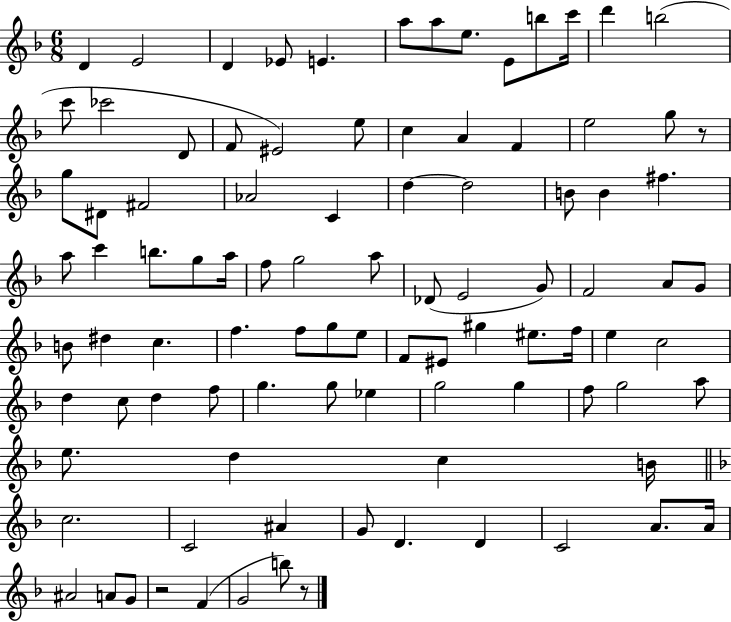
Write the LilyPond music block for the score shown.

{
  \clef treble
  \numericTimeSignature
  \time 6/8
  \key f \major
  d'4 e'2 | d'4 ees'8 e'4. | a''8 a''8 e''8. e'8 b''8 c'''16 | d'''4 b''2( | \break c'''8 ces'''2 d'8 | f'8 eis'2) e''8 | c''4 a'4 f'4 | e''2 g''8 r8 | \break g''8 dis'8 fis'2 | aes'2 c'4 | d''4~ d''2 | b'8 b'4 fis''4. | \break a''8 c'''4 b''8. g''8 a''16 | f''8 g''2 a''8 | des'8( e'2 g'8) | f'2 a'8 g'8 | \break b'8 dis''4 c''4. | f''4. f''8 g''8 e''8 | f'8 eis'8 gis''4 eis''8. f''16 | e''4 c''2 | \break d''4 c''8 d''4 f''8 | g''4. g''8 ees''4 | g''2 g''4 | f''8 g''2 a''8 | \break e''8. d''4 c''4 b'16 | \bar "||" \break \key f \major c''2. | c'2 ais'4 | g'8 d'4. d'4 | c'2 a'8. a'16 | \break ais'2 a'8 g'8 | r2 f'4( | g'2 b''8) r8 | \bar "|."
}